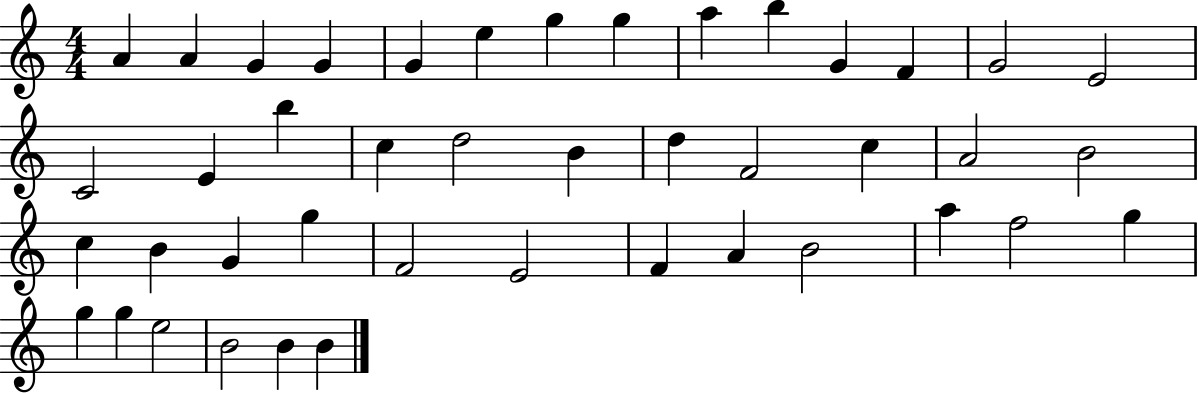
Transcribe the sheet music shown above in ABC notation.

X:1
T:
M:4/4
L:1/8
K:C
A2 A2 G2 G2 | G2 e2 g2 g2 | a2 b2 G2 F2 | G4 E4 |
C4 E2 b2 | c2 d4 B2 | d2 F4 c2 | A4 B4 |
c2 B2 G2 g2 | F4 E4 | F2 A2 B4 | a2 f4 g2 |
g2 g2 e4 | B4 B2 B2 |]